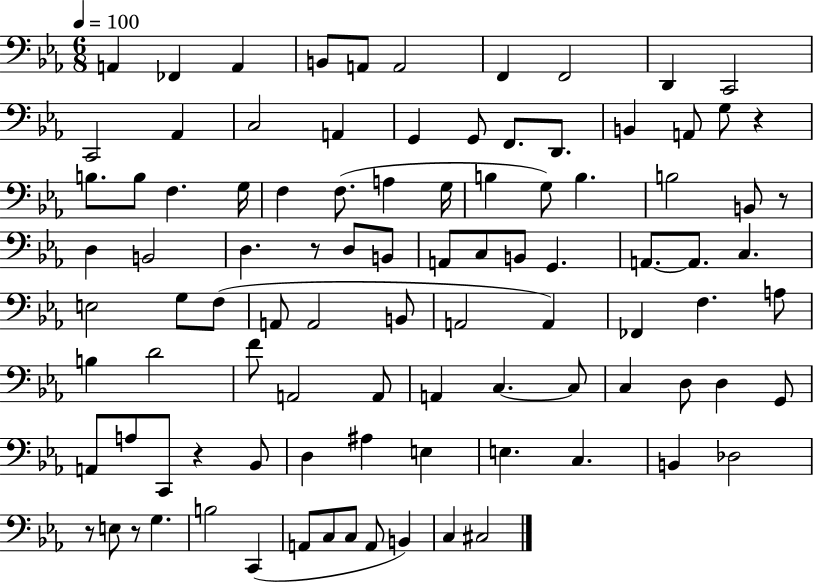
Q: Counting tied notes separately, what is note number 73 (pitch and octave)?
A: Bb2